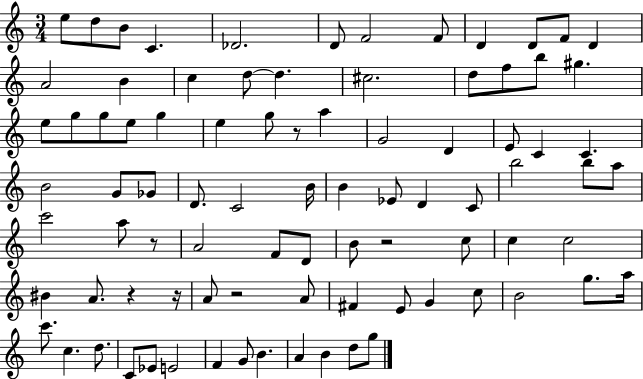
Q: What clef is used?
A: treble